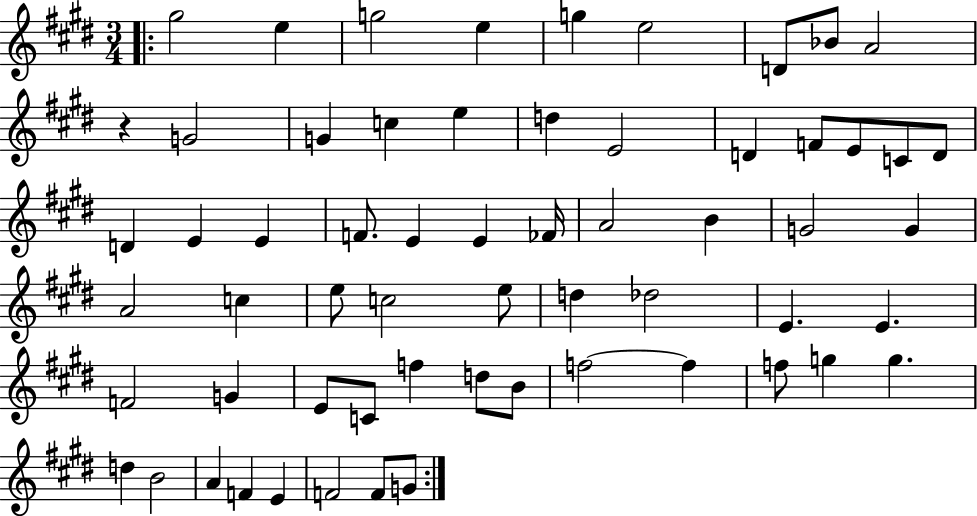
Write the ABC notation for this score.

X:1
T:
M:3/4
L:1/8
K:E
|: g4 e2 | =g4 e2 | =g2 e4 | =D _B A4 |
z2 =G4 | =G2 =c2 e2 | =d2 E4 | =D2 =F E =C =D |
=D2 E2 E2 | =F3/2 E2 E2 _F/2 | A4 B2 | =G4 =G2 |
A4 =c2 | e =c4 e | =d2 _d4 | E3 E3 |
=F4 =G2 | E =C =f2 =d B | =f4- =f2 | =f =g2 =g3 |
=d2 B4 | A2 =F2 E2 | =F4 =F =G :|